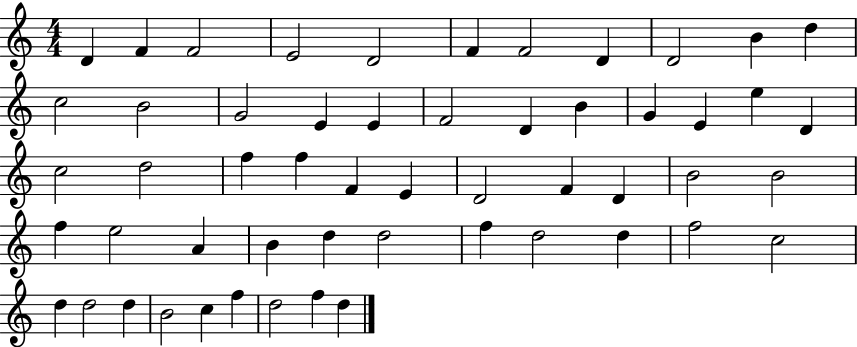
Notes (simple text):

D4/q F4/q F4/h E4/h D4/h F4/q F4/h D4/q D4/h B4/q D5/q C5/h B4/h G4/h E4/q E4/q F4/h D4/q B4/q G4/q E4/q E5/q D4/q C5/h D5/h F5/q F5/q F4/q E4/q D4/h F4/q D4/q B4/h B4/h F5/q E5/h A4/q B4/q D5/q D5/h F5/q D5/h D5/q F5/h C5/h D5/q D5/h D5/q B4/h C5/q F5/q D5/h F5/q D5/q